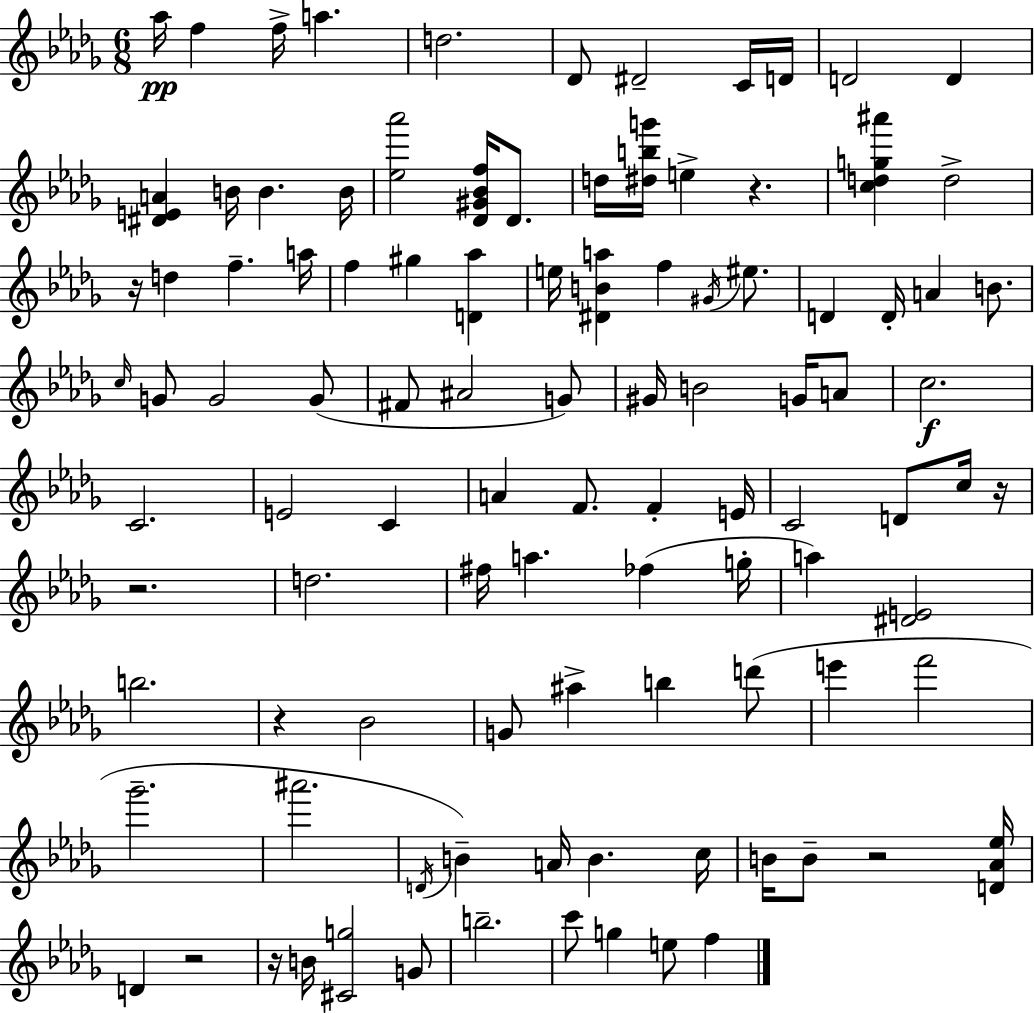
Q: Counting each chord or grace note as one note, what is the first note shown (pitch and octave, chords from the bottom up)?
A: Ab5